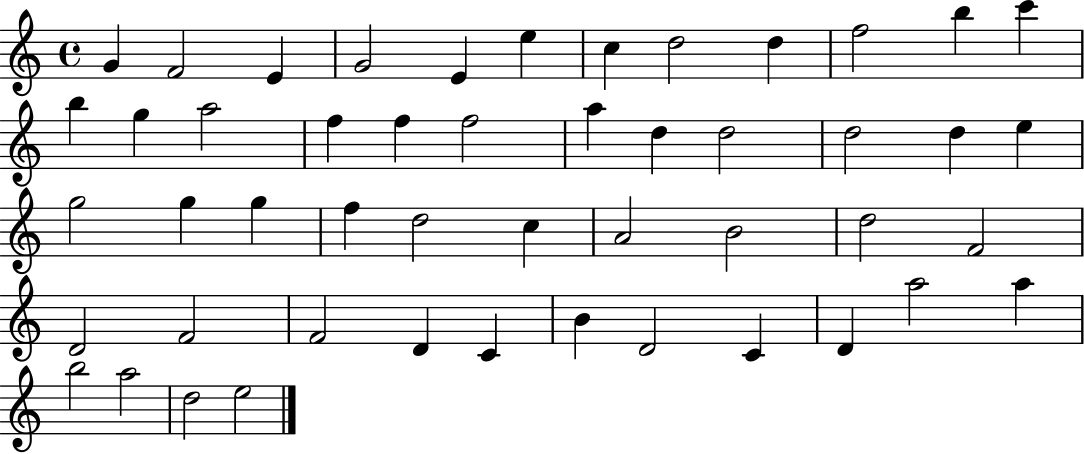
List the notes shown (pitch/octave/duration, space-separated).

G4/q F4/h E4/q G4/h E4/q E5/q C5/q D5/h D5/q F5/h B5/q C6/q B5/q G5/q A5/h F5/q F5/q F5/h A5/q D5/q D5/h D5/h D5/q E5/q G5/h G5/q G5/q F5/q D5/h C5/q A4/h B4/h D5/h F4/h D4/h F4/h F4/h D4/q C4/q B4/q D4/h C4/q D4/q A5/h A5/q B5/h A5/h D5/h E5/h